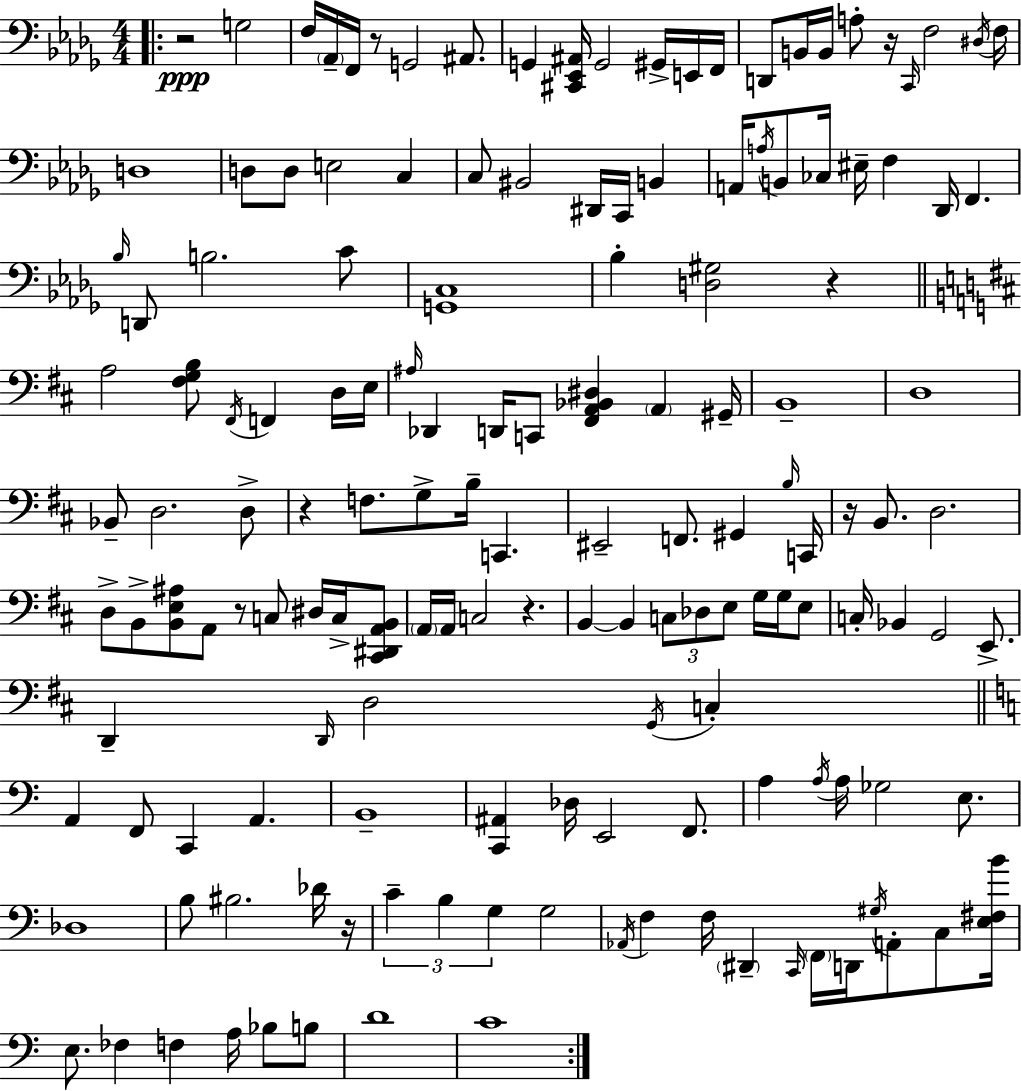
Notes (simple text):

R/h G3/h F3/s Ab2/s F2/s R/e G2/h A#2/e. G2/q [C#2,Eb2,A#2]/s G2/h G#2/s E2/s F2/s D2/e B2/s B2/s A3/e R/s {C2/s} F3/h {D#3/s} F3/s D3/w D3/e D3/e E3/h C3/q C3/e B#2/h D#2/s C2/s B2/q A2/s {A3/s} B2/e Cb3/s E#3/s F3/q Db2/s F2/q. {Bb3/s} D2/e B3/h. C4/e [G2,C3]/w Bb3/q [D3,G#3]/h R/q A3/h [F#3,G3,B3]/e {F#2/s} F2/q D3/s E3/s {A#3/s} Db2/q D2/s C2/e [F#2,A2,Bb2,D#3]/q A2/q G#2/s B2/w D3/w Bb2/e D3/h. D3/e R/q F3/e. G3/e B3/s C2/q. E#2/h F2/e. G#2/q {B3/s} C2/s R/s B2/e. D3/h. D3/e B2/e [B2,E3,A#3]/e A2/e R/e C3/e D#3/s C3/s [C#2,D#2,A2,B2]/e A2/s A2/s C3/h R/q. B2/q B2/q 3(C3/e Db3/e E3/e) G3/s G3/s E3/e C3/s Bb2/q G2/h E2/e. D2/q {D2/s} D3/h {G2/s} C3/q A2/q F2/e C2/q A2/q. B2/w [C2,A#2]/q Db3/s E2/h F2/e. A3/q {A3/s} A3/s Gb3/h E3/e. Db3/w B3/e B#3/h. Db4/s R/s 3(C4/q B3/q G3/q) G3/h {Ab2/s} F3/q F3/s D#2/q {C2/s} F2/s D2/s {G#3/s} A2/e C3/e [E3,F#3,B4]/s E3/e. Fb3/q F3/q A3/s Bb3/e B3/e D4/w C4/w